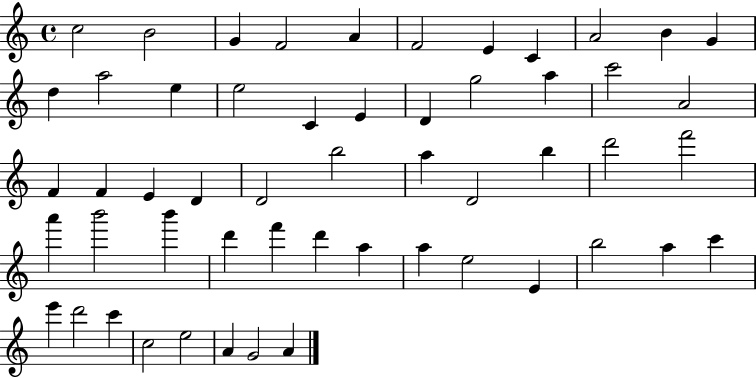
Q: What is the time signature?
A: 4/4